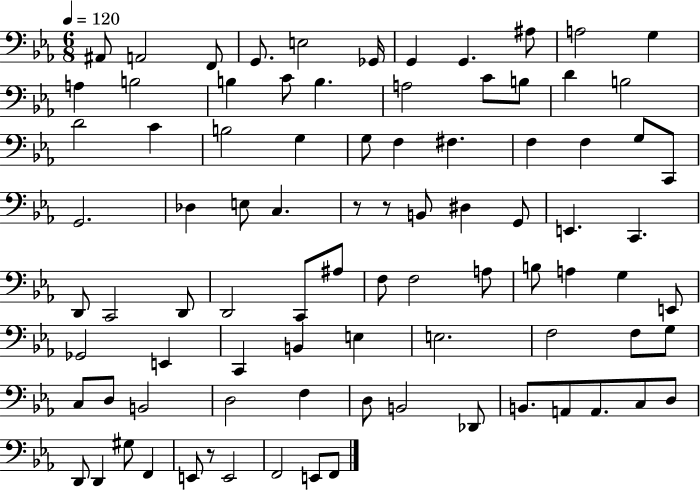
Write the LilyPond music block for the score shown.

{
  \clef bass
  \numericTimeSignature
  \time 6/8
  \key ees \major
  \tempo 4 = 120
  ais,8 a,2 f,8 | g,8. e2 ges,16 | g,4 g,4. ais8 | a2 g4 | \break a4 b2 | b4 c'8 b4. | a2 c'8 b8 | d'4 b2 | \break d'2 c'4 | b2 g4 | g8 f4 fis4. | f4 f4 g8 c,8 | \break g,2. | des4 e8 c4. | r8 r8 b,8 dis4 g,8 | e,4. c,4. | \break d,8 c,2 d,8 | d,2 c,8 ais8 | f8 f2 a8 | b8 a4 g4 e,8 | \break ges,2 e,4 | c,4 b,4 e4 | e2. | f2 f8 g8 | \break c8 d8 b,2 | d2 f4 | d8 b,2 des,8 | b,8. a,8 a,8. c8 d8 | \break d,8 d,4 gis8 f,4 | e,8 r8 e,2 | f,2 e,8 f,8 | \bar "|."
}